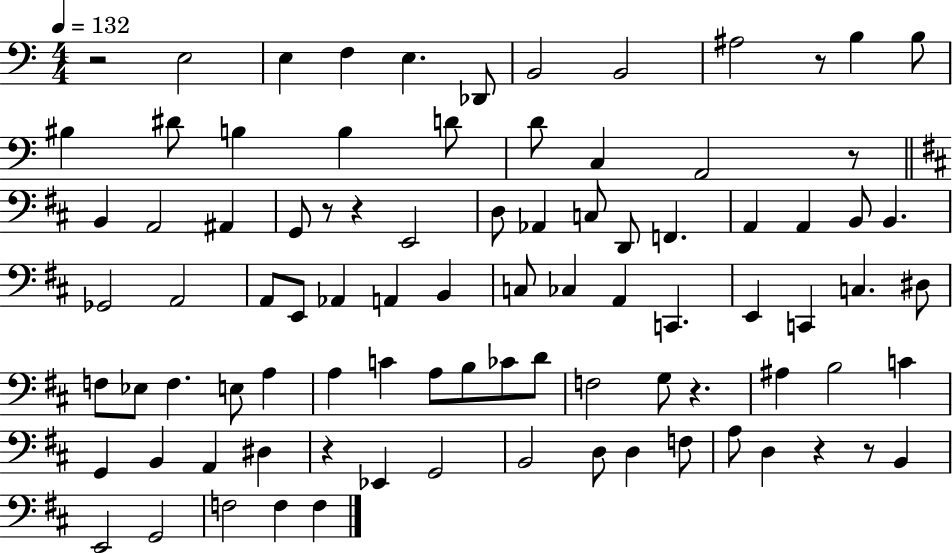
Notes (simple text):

R/h E3/h E3/q F3/q E3/q. Db2/e B2/h B2/h A#3/h R/e B3/q B3/e B#3/q D#4/e B3/q B3/q D4/e D4/e C3/q A2/h R/e B2/q A2/h A#2/q G2/e R/e R/q E2/h D3/e Ab2/q C3/e D2/e F2/q. A2/q A2/q B2/e B2/q. Gb2/h A2/h A2/e E2/e Ab2/q A2/q B2/q C3/e Cb3/q A2/q C2/q. E2/q C2/q C3/q. D#3/e F3/e Eb3/e F3/q. E3/e A3/q A3/q C4/q A3/e B3/e Cb4/e D4/e F3/h G3/e R/q. A#3/q B3/h C4/q G2/q B2/q A2/q D#3/q R/q Eb2/q G2/h B2/h D3/e D3/q F3/e A3/e D3/q R/q R/e B2/q E2/h G2/h F3/h F3/q F3/q